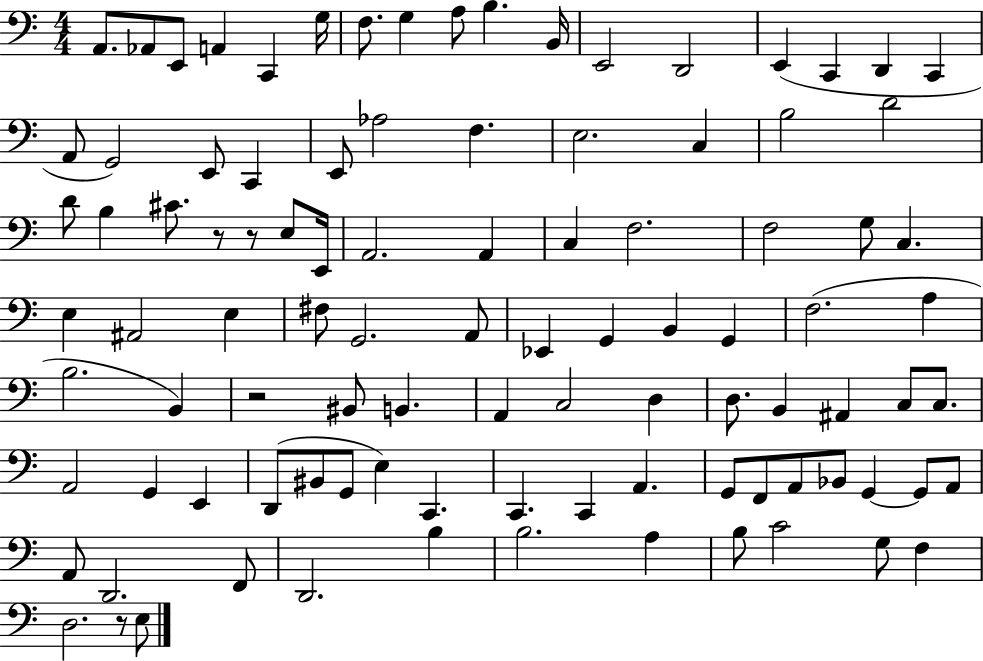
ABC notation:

X:1
T:
M:4/4
L:1/8
K:C clef=bass
A,,3/2 _A,, E,, =A,,2 C,,2 G,/2 | F,3/2 G,2 A, B,3 B,,/2 | E,,4 D,,4 | (E,,2 C,,2 D,,2 C,,2 |
A,, G,,4) E,, C,,2 | E,, _A,4 F,3 | E,6 C,2 | B,4 D4 |
D B,2 ^C3/2 z z E, E,,/2 | A,,6 A,,2 | C,2 F,6 | F,4 G, C,3 |
E,2 ^A,,4 E,2 | ^F, G,,6 A,, | _E,,2 G,,2 B,,2 G,,2 | (F,6 A,2 |
B,6 B,,2) | z4 ^B,, =B,,3 | A,,2 C,4 D,2 | D,3/2 B,,2 ^A,,2 C, C,3/2 |
A,,4 G,,2 E,,2 | (D,, ^B,, G,, E,2) C,,3 | C,,3 C,,2 A,,3 | G,, F,, A,, _B,, G,,2- G,, A,, |
A,, D,,6 F,, | D,,6 B,2 | B,6 A,2 | B, C4 G, F,2 |
D,6 z E, |]